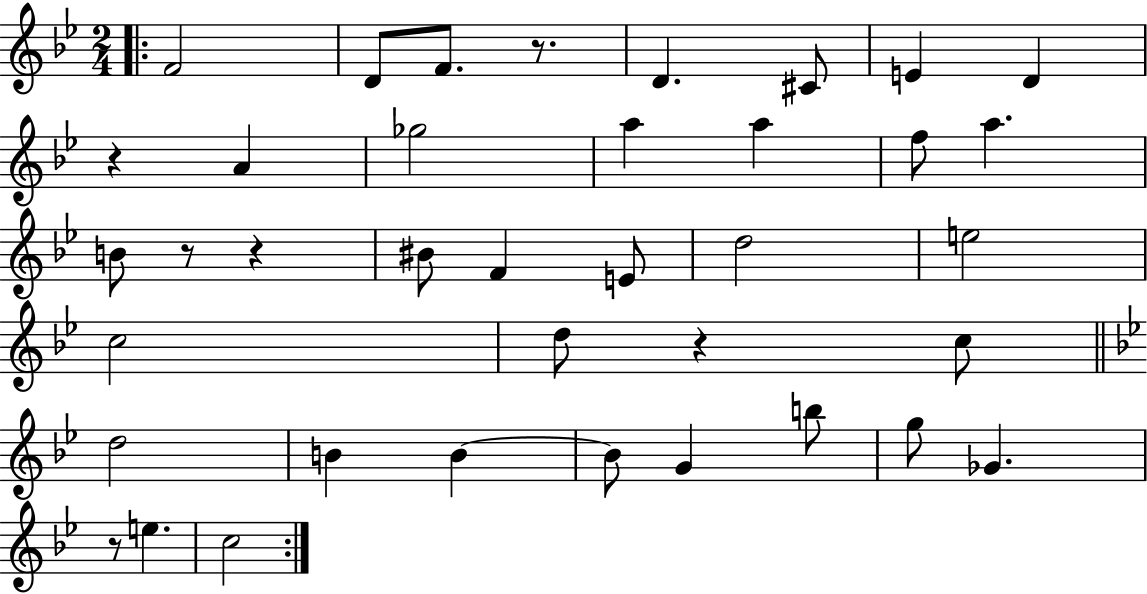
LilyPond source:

{
  \clef treble
  \numericTimeSignature
  \time 2/4
  \key bes \major
  \repeat volta 2 { \bar ".|:" f'2 | d'8 f'8. r8. | d'4. cis'8 | e'4 d'4 | \break r4 a'4 | ges''2 | a''4 a''4 | f''8 a''4. | \break b'8 r8 r4 | bis'8 f'4 e'8 | d''2 | e''2 | \break c''2 | d''8 r4 c''8 | \bar "||" \break \key bes \major d''2 | b'4 b'4~ | b'8 g'4 b''8 | g''8 ges'4. | \break r8 e''4. | c''2 | }
}